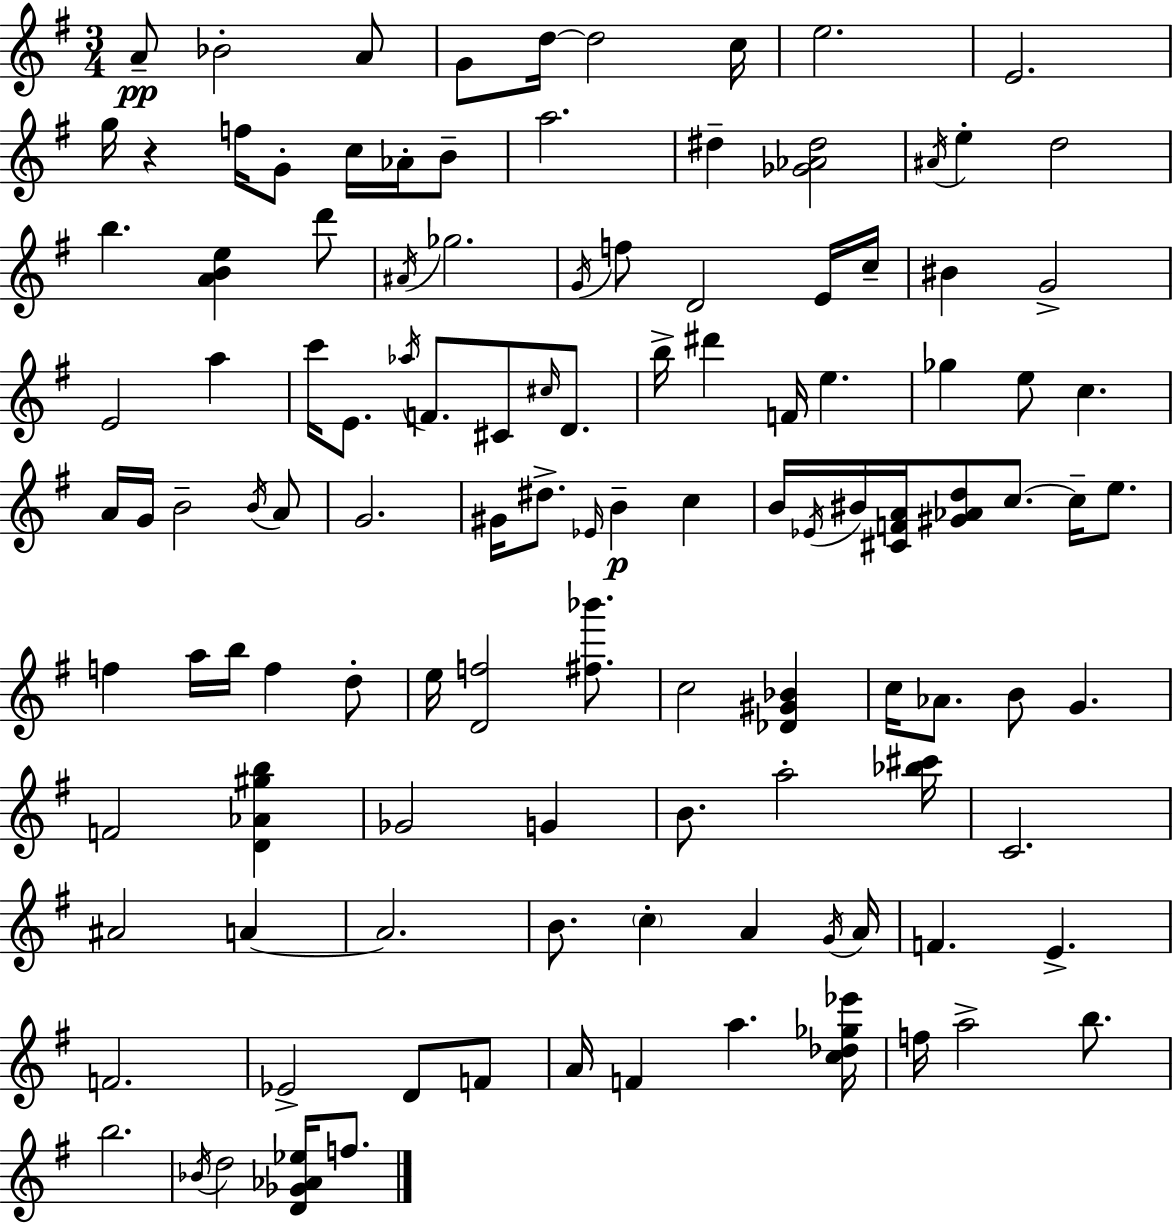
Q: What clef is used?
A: treble